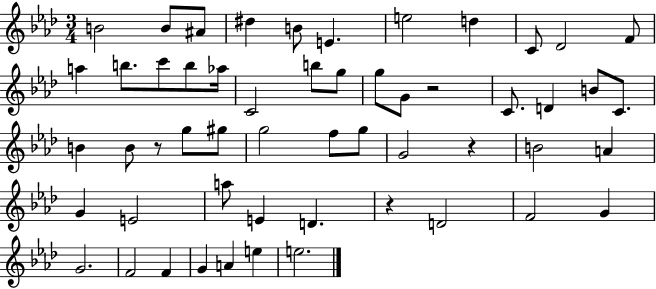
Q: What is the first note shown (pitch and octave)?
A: B4